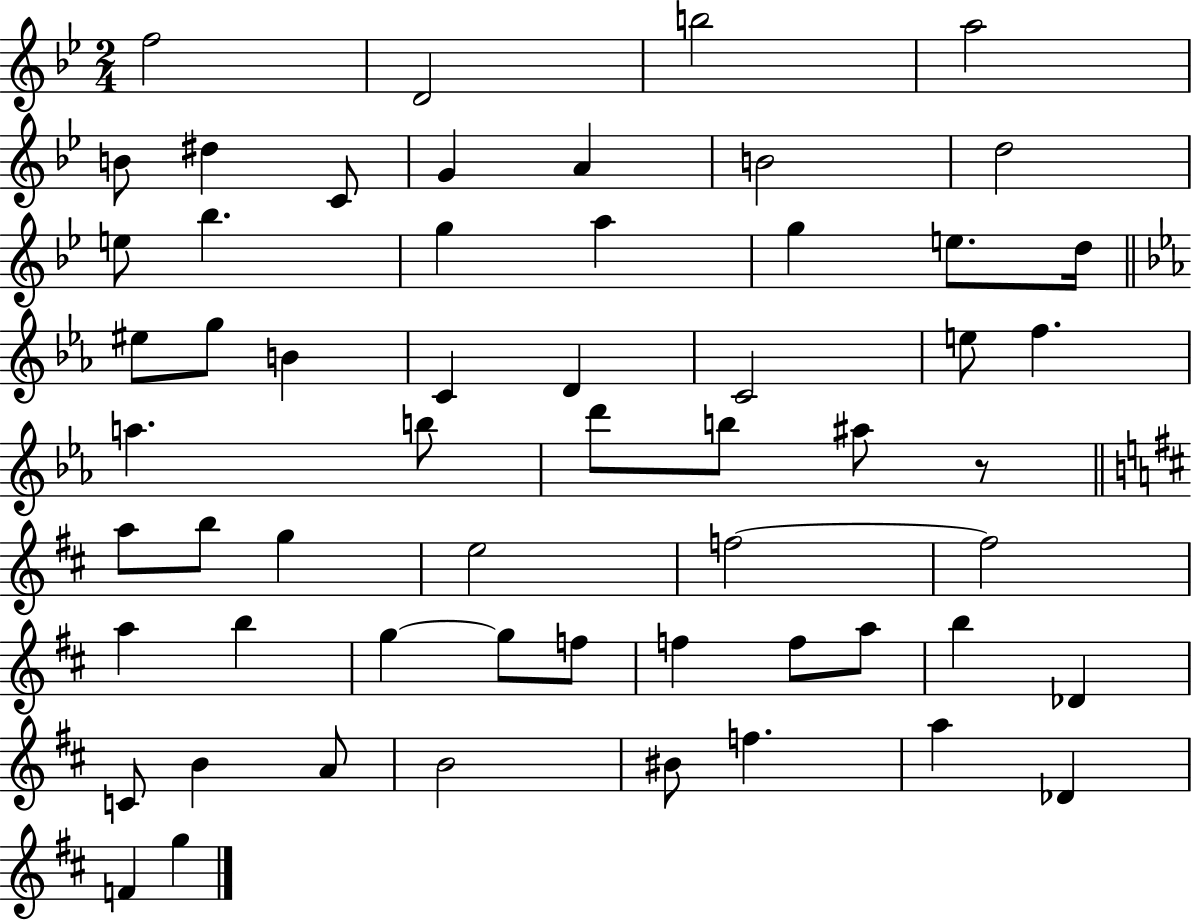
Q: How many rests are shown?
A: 1